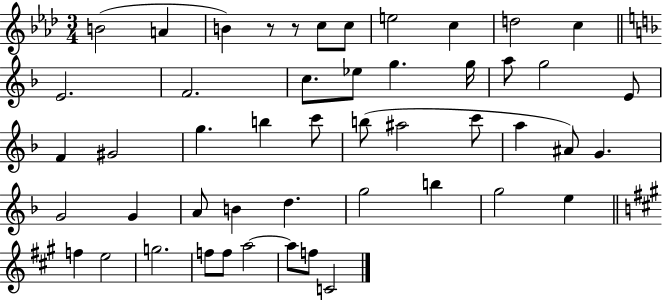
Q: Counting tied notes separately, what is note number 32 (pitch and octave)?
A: A4